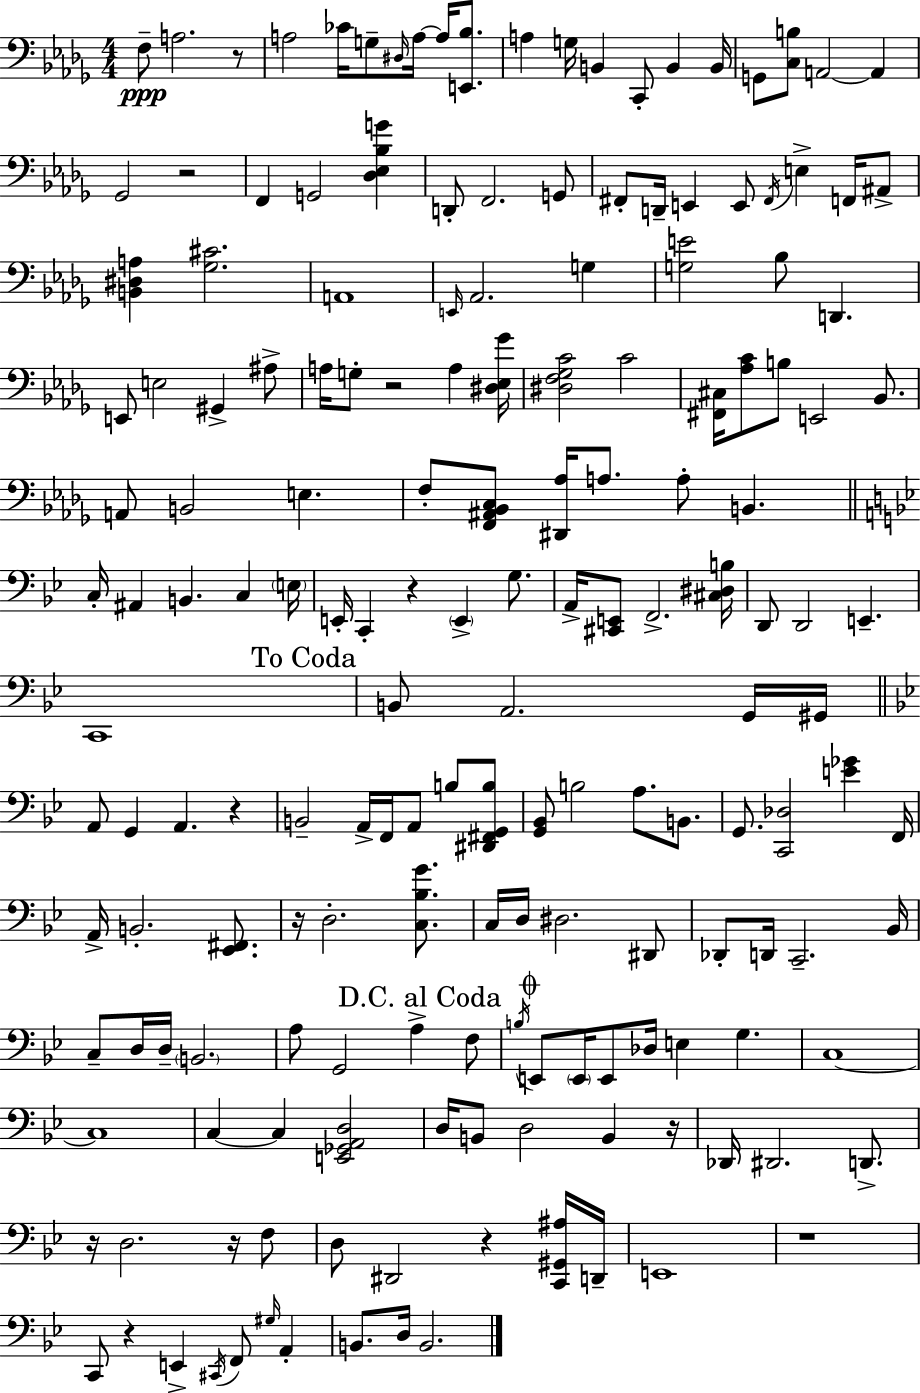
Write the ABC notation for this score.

X:1
T:
M:4/4
L:1/8
K:Bbm clef=bass
!ppp!!tenuto!F, =A,6 z | =A,4 _C/2 !tenuto!=G, {^D,/2} =A,/2- =A,/2 [=E,,B,]3/2 | =A,2 =G,/2 =B,,2 .C,, =B,,2 =B,,/2 | =G,, [C,=B,] =A,,4- =A,,2 |
G,,4 z4 | F,,2 =G,,4 [D,E,B,=G]2 | .=D,, F,,6 =G,, | .^F,, !tenuto!=D,,/2 =E,,2 =E,, {/^F,,/2} !accent!=E,2 =F,,/2 !accent!^A,, |
[=B,,^D,=A,]2 [G,^C]6 | =A,,8 | {=E,,/2} A,,6 =G,2 | [=G,=E]4 B, =D,,3 |
=E,, =E,4 !accent!^G,,2 !accent!^A, | =A,/2 .=G, z4 =A,2 [^D,E,_G]/2 | [^D,F,G,C]4 C4 | [^F,,^C,]/2 [A,=C] =B, =E,,4 _B,,3/2 |
=A,, =B,,4 =E,3 | .F, [F,,^A,,B,,C,] [^D,,_A,]/2 =A,3/2 .=A, =B,,3 ||
K:Bb clef=bass
.C,/2 ^A,,2 =B,,3 C,2 =E,/2 | .=E,,/2 .C,,2 z2 !accent!=E,,2 G,3/2 | !accent!A,,/2 [^C,,=E,,] !accent!F,,6 [^C,^D,=B,]/2 | D,, D,,4 !tenuto!=E,,3 |
C,,8 "^To Coda"| =B,, A,,6 G,,/2 ^G,,/2 ||
K:Bb clef=bass
A,, G,,2 A,,3 z2 | !tenuto!=B,,4 !accent!A,,/2 F,,/2 A,, =B, [^D,,^F,,G,,=B,] | [G,,B,,] =B,4 A,3/2 =B,,3/2 | G,,3/2 [C,,_D,]4 [=E_G]2 F,,/2 |
!accent!A,,/2 .=B,,6 [E,,^F,,]3/2 | z/2 .D,6 [C,B,G]3/2 | C,/2 D,/2 ^D,6 ^D,, | ._D,, =D,,/2 !tenuto!C,,6 B,,/2 |
!tenuto!C, D,/2 !tenuto!D,/2 =B,,6 | A, G,,4 !accent!A,2 F, "^D.C. al Coda"| {/=B,/2} !coda!=E,, =E,,/2 =E,, _D,/2 =E,2 G,3 | C,8- |
C,8 | C,2- C,2 [=E,,_G,,A,,D,]4 | D,/2 =B,, D,4 =B,,2 z/2 | _D,,/2 ^D,,6 !accent!=D,,3/2 |
z/2 D,6 z/2 F, | D, ^D,,4 z2 [C,,^G,,^A,]/2 !tenuto!=D,,/2 | =E,,8 | z8 |
C,, z2 !accent!=E,,2 {/^C,,/2} F,, {^G,/2} .A,,2 | =B,,3/2 D,/2 =B,,6 |]